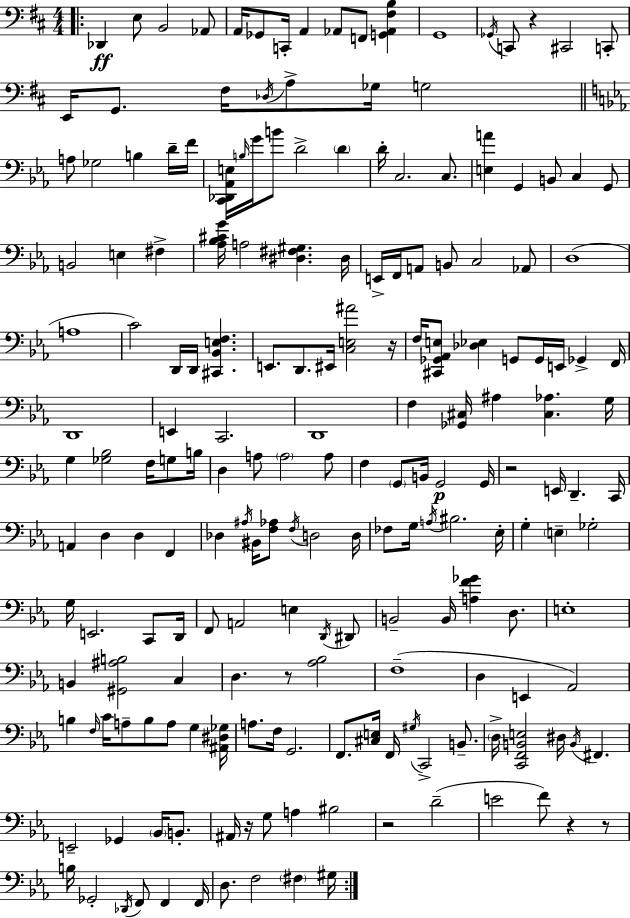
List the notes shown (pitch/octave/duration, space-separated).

Db2/q E3/e B2/h Ab2/e A2/s Gb2/e C2/s A2/q Ab2/e F2/e [G2,Ab2,F#3,B3]/q G2/w {Gb2/s} C2/e R/q C#2/h C2/e E2/s G2/e. F#3/s {Db3/s} A3/e Gb3/s G3/h A3/e Gb3/h B3/q D4/s F4/s [C2,Db2,Ab2,E3]/s {B3/s} G4/s B4/e D4/h D4/q D4/s C3/h. C3/e. [E3,A4]/q G2/q B2/e C3/q G2/e B2/h E3/q F#3/q [Ab3,Bb3,C#4,G4]/s A3/h [D#3,F#3,G#3]/q. D#3/s E2/s F2/s A2/e B2/e C3/h Ab2/e D3/w A3/w C4/h D2/s D2/s [C#2,Bb2,E3,F3]/q. E2/e. D2/e. E#2/s [C3,E3,A#4]/h R/s F3/s [C#2,Gb2,Ab2,E3]/e [Db3,Eb3]/q G2/e G2/s E2/s Gb2/q F2/s D2/w E2/q C2/h. D2/w F3/q [Gb2,C#3]/s A#3/q [C#3,Ab3]/q. G3/s G3/q [Gb3,Bb3]/h F3/s G3/e B3/s D3/q A3/e A3/h A3/e F3/q G2/e B2/s G2/h G2/s R/h E2/s D2/q. C2/s A2/q D3/q D3/q F2/q Db3/q {A#3/s} B#2/s [F3,Ab3]/e {F3/s} D3/h D3/s Fb3/e G3/s {A3/s} B#3/h. Eb3/s G3/q E3/q Gb3/h G3/s E2/h. C2/e D2/s F2/e A2/h E3/q {D2/s} D#2/e B2/h B2/s [A3,F4,Gb4]/q D3/e. E3/w B2/q [G#2,A#3,B3]/h C3/q D3/q. R/e [Ab3,Bb3]/h F3/w D3/q E2/q Ab2/h B3/q {F3/s} C4/s A3/e B3/e A3/e G3/q [A#2,D#3,Gb3]/s A3/e. F3/s G2/h. F2/e. [C#3,E3]/s F2/s {G#3/s} C2/h B2/e. D3/s [C2,F2,B2,E3]/h D#3/s {B2/s} F#2/q. E2/h Gb2/q Bb2/s B2/e. A#2/s R/s G3/e A3/q B#3/h R/h D4/h E4/h F4/e R/q R/e B3/s Gb2/h {Db2/s} F2/e F2/q F2/s D3/e. F3/h F#3/q G#3/s